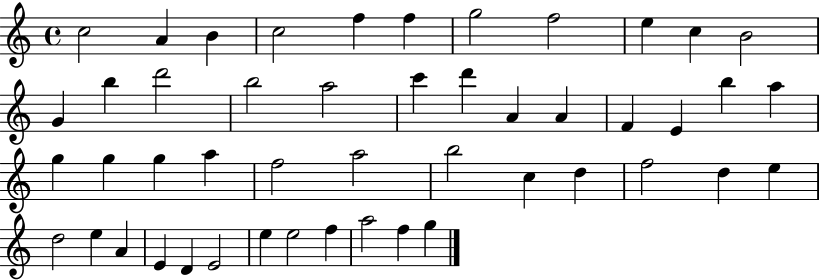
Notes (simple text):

C5/h A4/q B4/q C5/h F5/q F5/q G5/h F5/h E5/q C5/q B4/h G4/q B5/q D6/h B5/h A5/h C6/q D6/q A4/q A4/q F4/q E4/q B5/q A5/q G5/q G5/q G5/q A5/q F5/h A5/h B5/h C5/q D5/q F5/h D5/q E5/q D5/h E5/q A4/q E4/q D4/q E4/h E5/q E5/h F5/q A5/h F5/q G5/q